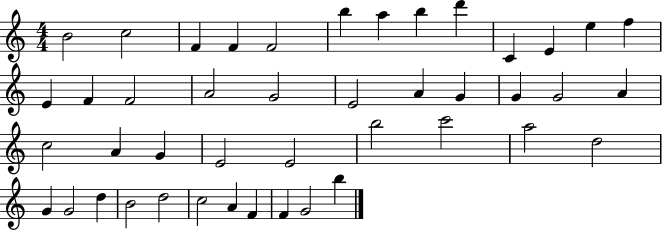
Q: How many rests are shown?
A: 0